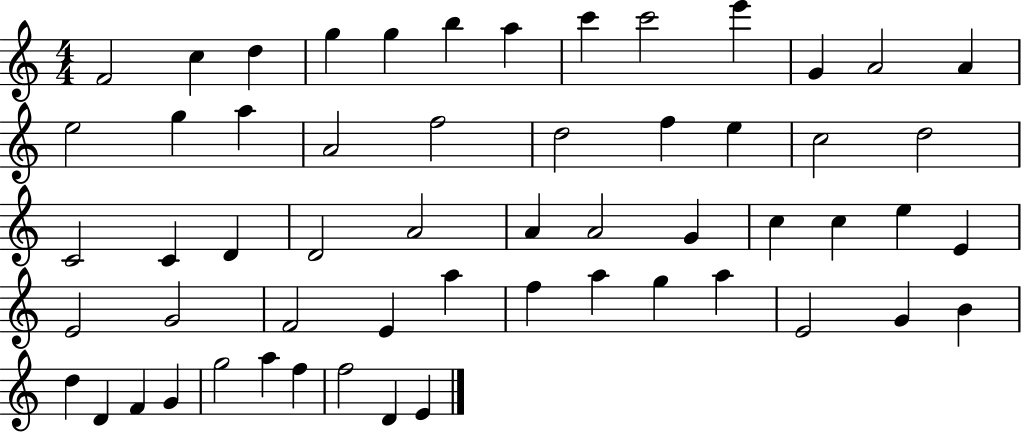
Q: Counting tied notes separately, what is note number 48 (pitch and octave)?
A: D5